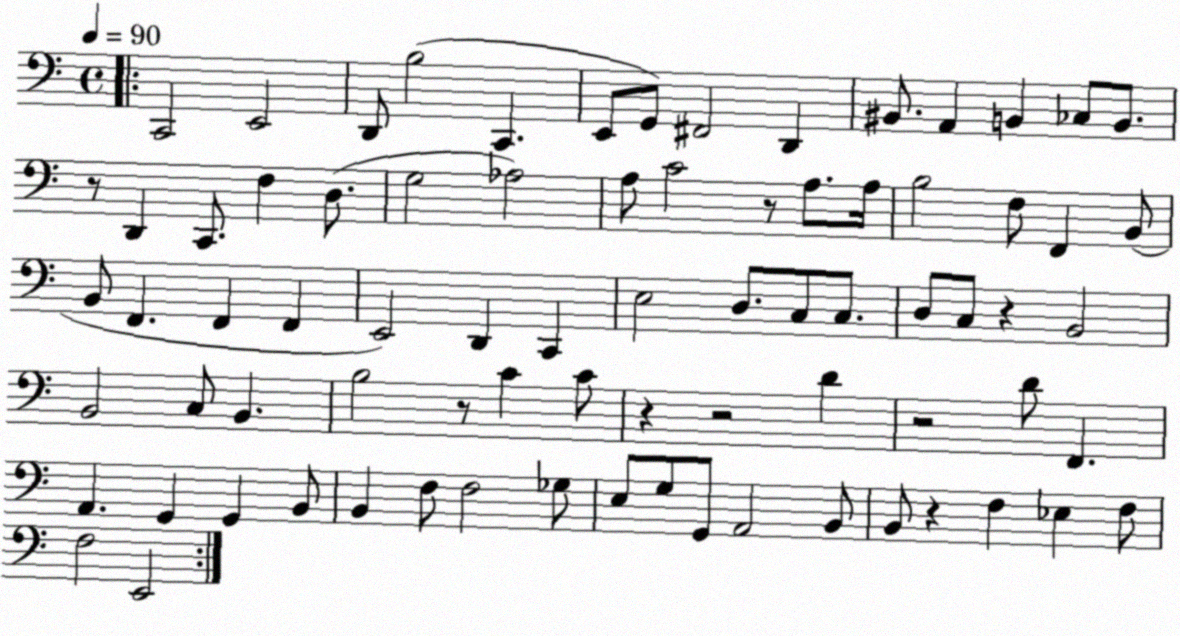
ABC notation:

X:1
T:
M:C
L:1/8
Q:1/4=90
K:C clef=bass
|: C,,4 E,,4 | D,, (B,4 C,,3 | E,, G,,) ^F,,4 D,,2 | ^B,,3/2 A,,2 =B,,2 _C, =B,,3/2 |
z D,,2 C,,3/2 F,2 (D,3/2 | G,4 _A,4) | A, C4 z A,3/2 A,/2 | B,4 F, F,,2 (B,, |
B,, F,,3 F,,2 F,,2 | E,,4) D,,2 C,,2 | E,4 D,3/2 C, C,3/2 | D, C, z2 B,,4 |
B,,4 C, B,,3 | B,4 z C2 C | z2 z4 D2 | z4 D F,,3 |
A,,3 G,,2 G,,2 B,, | B,,2 F, F,4 _G, | E, G, G,, A,,4 B,, | B,, z2 F,2 _E,2 F, |
F,4 E,,4 :|